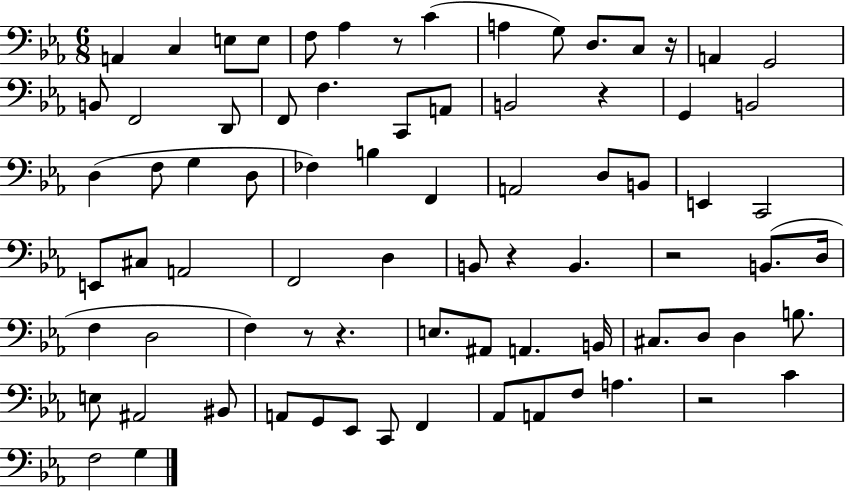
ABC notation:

X:1
T:
M:6/8
L:1/8
K:Eb clef=bass
=A,,2 C,2 =E, =E, | F, A,2 z (C2 | =A,2 G,) D,3/2 C, z/2 | =A,,2 G,,4 |
=B,, F,,4 D,, | F,, F,3 C,, =A,, | =B,,4 z2 | G,,2 =B,,4 |
(D,2 F, G,2 D, | _F,2) =B,2 =F,,2 | =A,,4 D, =B,, | =E,,2 C,,4 |
=E,, ^C, =A,,4 | F,,4 D,2 | =B,, z2 =B,,3 | z4 (=B,,3/2 D,/2 |
F,2 D,4 | F,2) z z3 | =E,3/2 ^A,, =A,,3 =B,,/2 | ^C,3/2 D, D,2 =B,3/2 |
=E, ^A,,4 ^B,, | =A,, G,, E,, C,, F,,2 | A,, =A,, F, =A,3 | z4 C2 |
F,4 G,2 |]